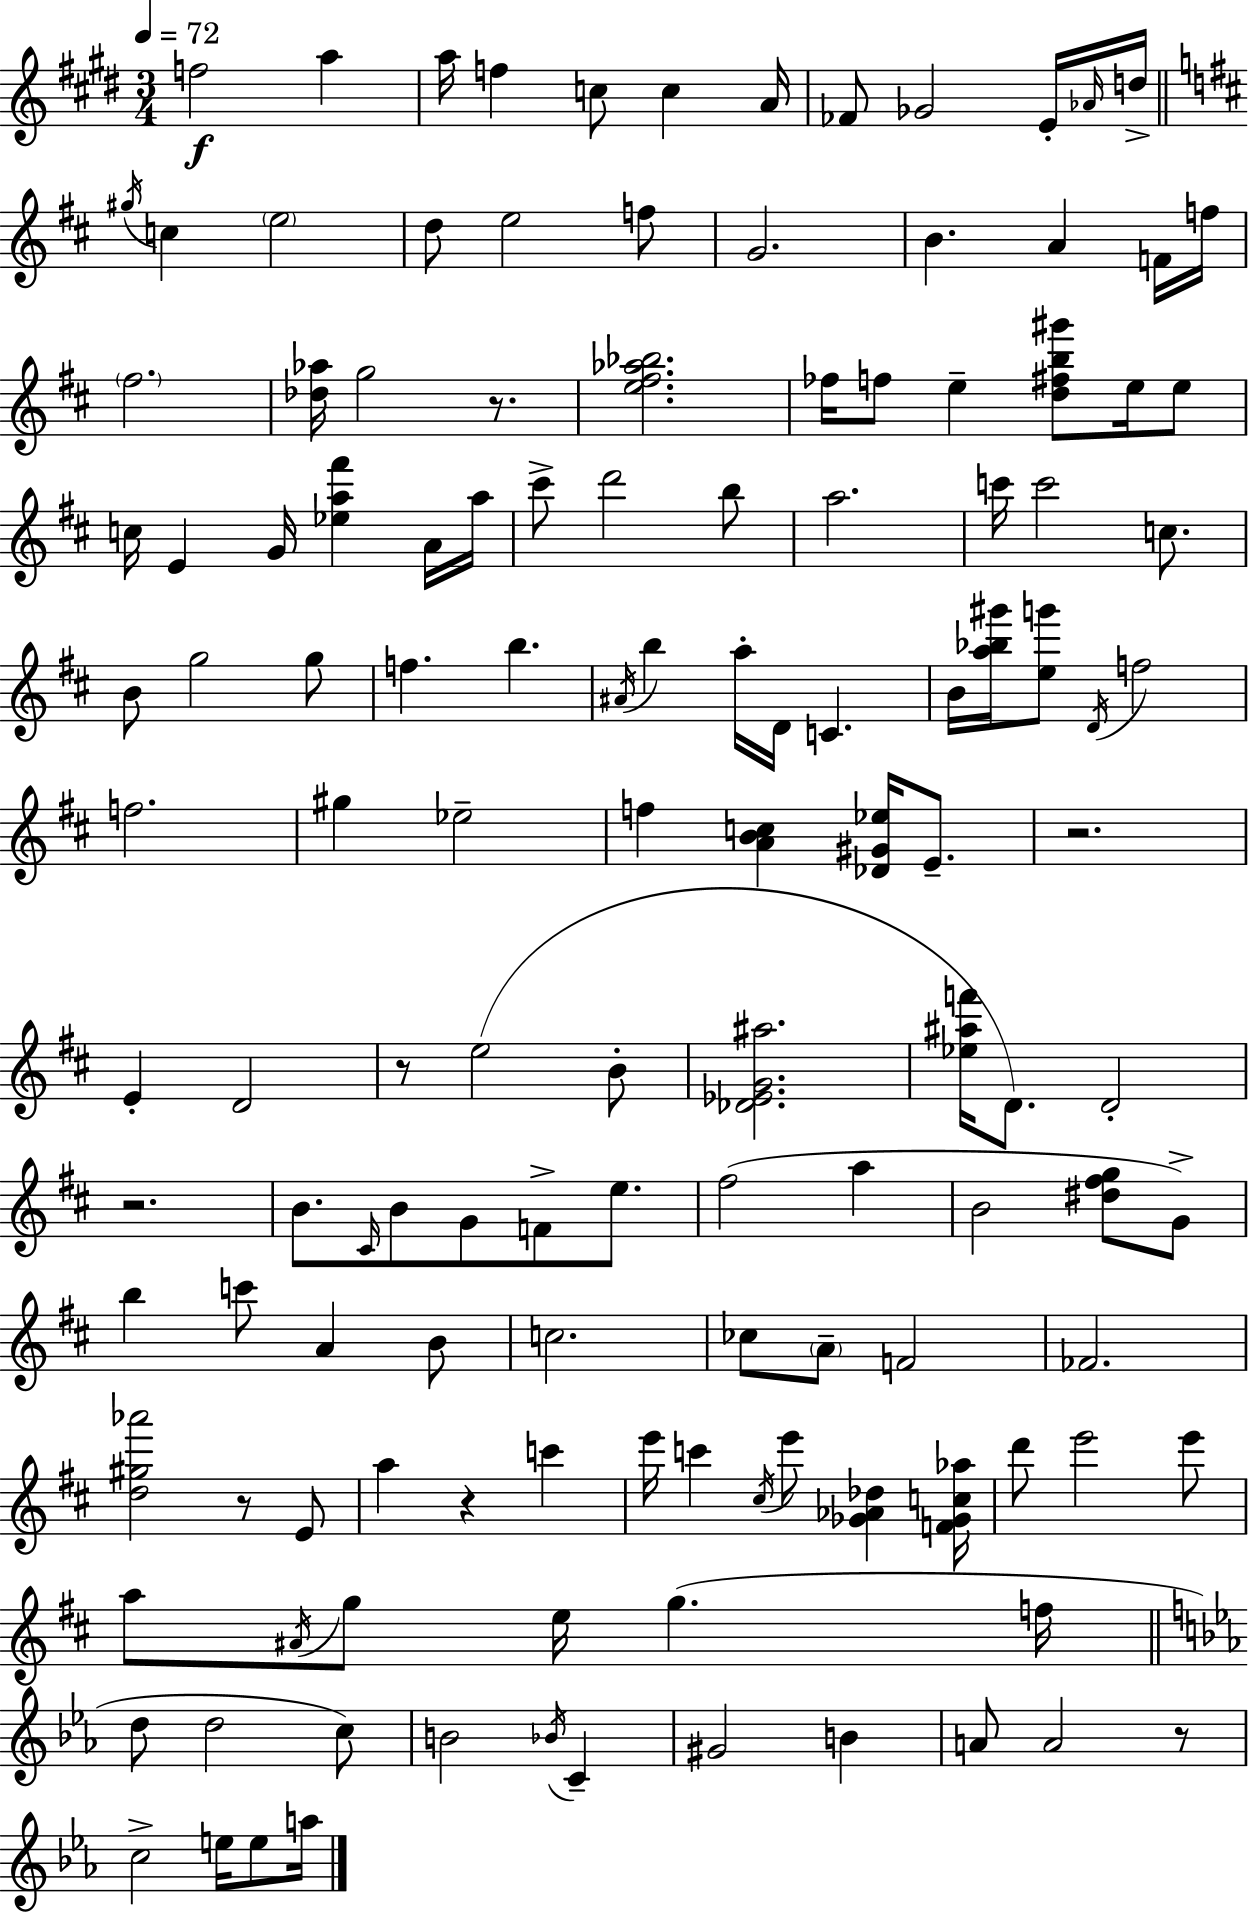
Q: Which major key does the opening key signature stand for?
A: E major